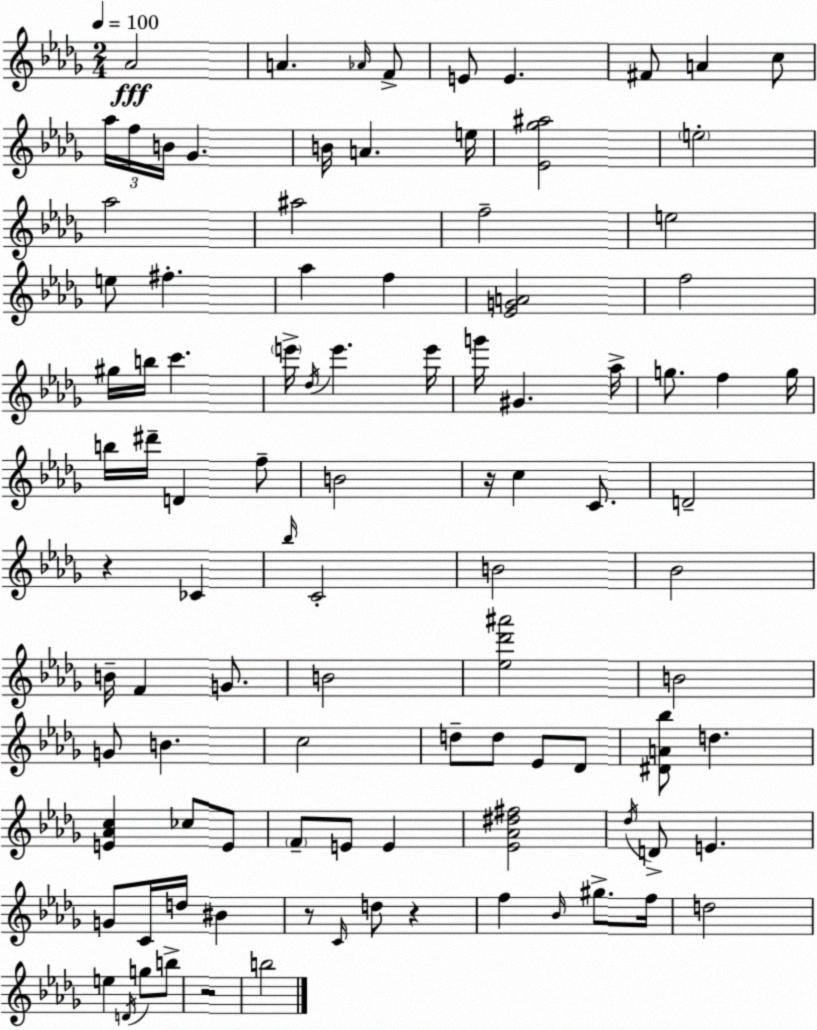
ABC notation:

X:1
T:
M:2/4
L:1/8
Q:1/4=100
K:Bbm
!fff!A4 | =A3 {_A/2} !accent!F | =E =E3 | ^F =A2 c |
(3a/2 f/2 =B/2 G3 | =B/2 =A3 =e/2 | [Eg^a]4 | .=e4 |
a4 | ^a4 | !tenuto!f4 | =e4 |
=e .^f3 | a2 f2 | [E=G=A]4 | f4 |
^g/2 =b/2 c'3 | !accent!=e'/2 {/d/2} =e'3 =e'/2 | =g'/2 ^G3 !accent!a/2 | =g3/2 f2 =g/2 |
=b/2 !tenuto!^d'/2 =D2 !tenuto!f | =B4 | z/2 c2 C3/2 | !tenuto!=D4 |
z2 _C2 | {b/2} .C4 | =B4 | B4 |
!tenuto!=B/2 F2 =G3/2 | =B4 | [ed'^a']4 | =B4 |
=G =B3 | c4 | !tenuto!=d =d E _D | [^D=Ab] =d3 |
[=EAc]2 _c =E | !tenuto!F =E =E2 | [EA^d^f]4 | {/d/2} !accent!=D =E3 |
=G C/2 =d/2 ^B2 | z {C/2} =d z2 | f2 {B/2} !accent!^g3/2 f/2 | =d4 |
=e2 {/=D/2} =g !accent!=b | z4 | =b4 |]